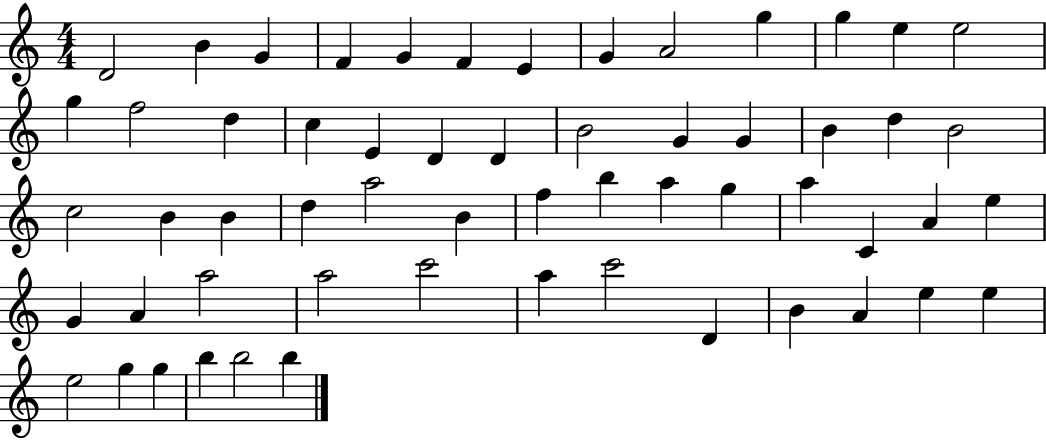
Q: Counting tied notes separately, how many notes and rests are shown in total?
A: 58